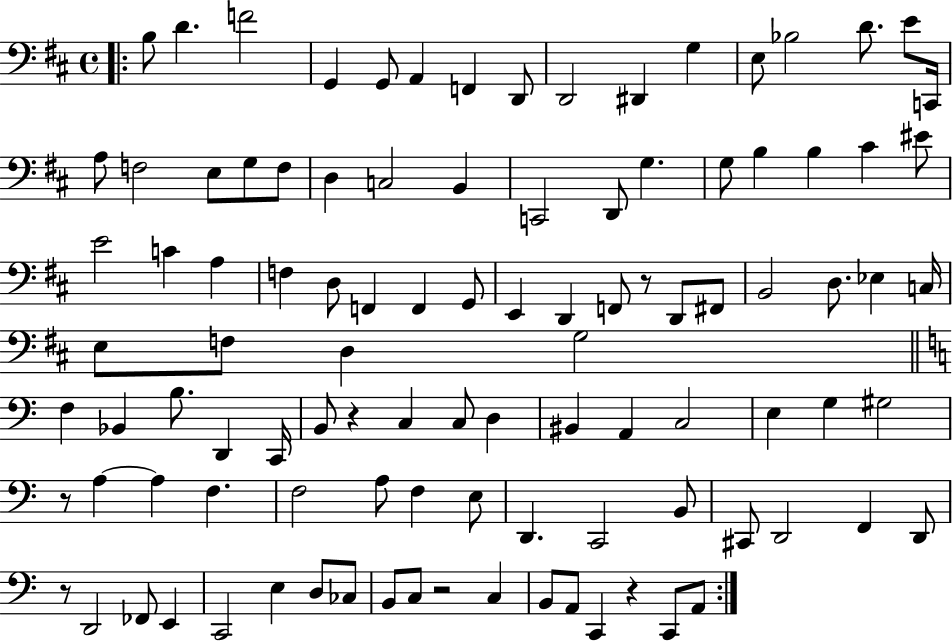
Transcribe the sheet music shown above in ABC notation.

X:1
T:
M:C
L:1/8
K:D clef=bass
|: B, D3 =F4 | G,,2 G,, A,,2 =F,,2 D,, | D,,4 ^D,,2 G,2 | E, _B,4 D3/2 E =C,,/2 |
A, =F,4 E, G, =F, | D,2 =C,4 B,,2 | =C,,4 D,, G,3 | G, B,2 B,2 C2 ^E |
E4 =C2 A,2 | =F,2 D, =F,,2 =F,,2 G,, | E,,2 D,,2 =F,, z D,, ^F,, | B,,4 D,3/2 _E,2 =C,/2 |
E, =F, D,2 G,4 ||
K:C clef=bass
F,2 _B,,2 =B,3/2 D,,2 C,,/2 | B,, z2 C,2 C, D,2 | ^B,,2 A,,2 C,4 | E,2 G,2 ^G,4 |
z A,2- A,2 F,3 | F,4 A, F,2 E, | D,,3 C,,4 B,, | ^C,, D,,4 F,,2 D,, |
z D,,4 _F,, E,,2 | C,,4 E,2 D, _C, | B,, C, z4 C,2 | B,, A,, C,,2 z2 C,, A,, :|